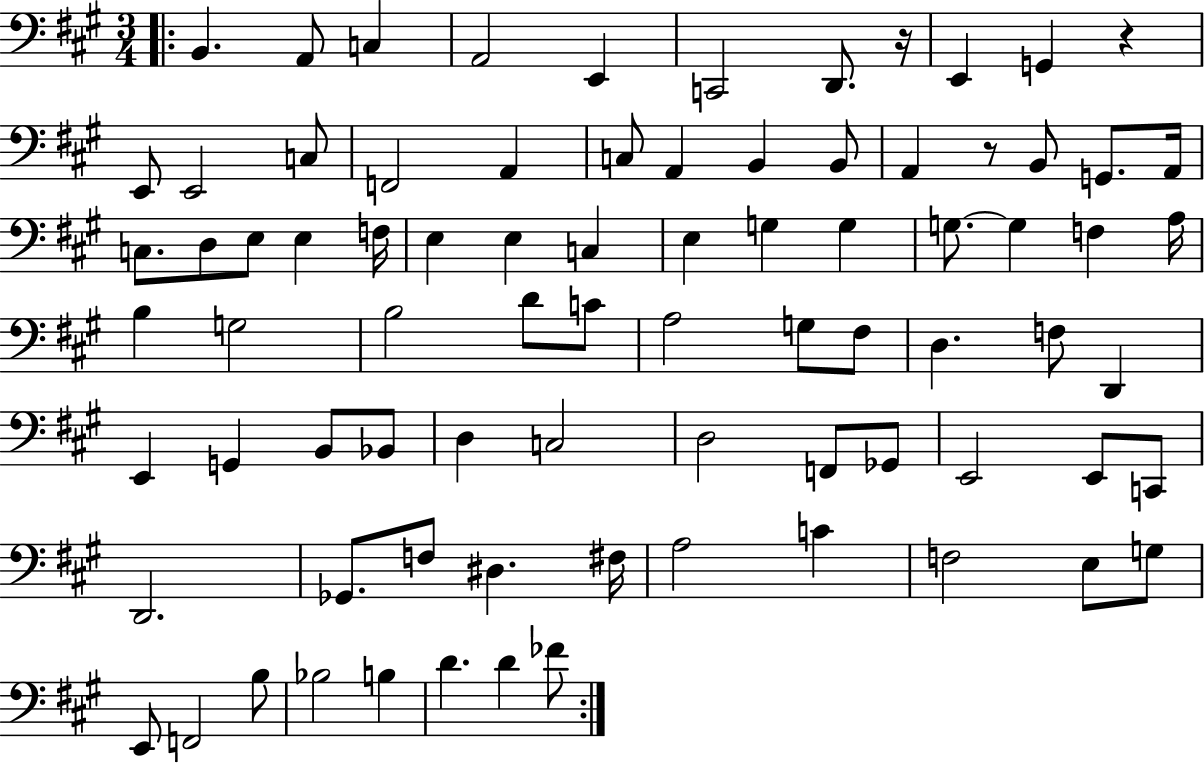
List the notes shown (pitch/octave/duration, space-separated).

B2/q. A2/e C3/q A2/h E2/q C2/h D2/e. R/s E2/q G2/q R/q E2/e E2/h C3/e F2/h A2/q C3/e A2/q B2/q B2/e A2/q R/e B2/e G2/e. A2/s C3/e. D3/e E3/e E3/q F3/s E3/q E3/q C3/q E3/q G3/q G3/q G3/e. G3/q F3/q A3/s B3/q G3/h B3/h D4/e C4/e A3/h G3/e F#3/e D3/q. F3/e D2/q E2/q G2/q B2/e Bb2/e D3/q C3/h D3/h F2/e Gb2/e E2/h E2/e C2/e D2/h. Gb2/e. F3/e D#3/q. F#3/s A3/h C4/q F3/h E3/e G3/e E2/e F2/h B3/e Bb3/h B3/q D4/q. D4/q Fb4/e